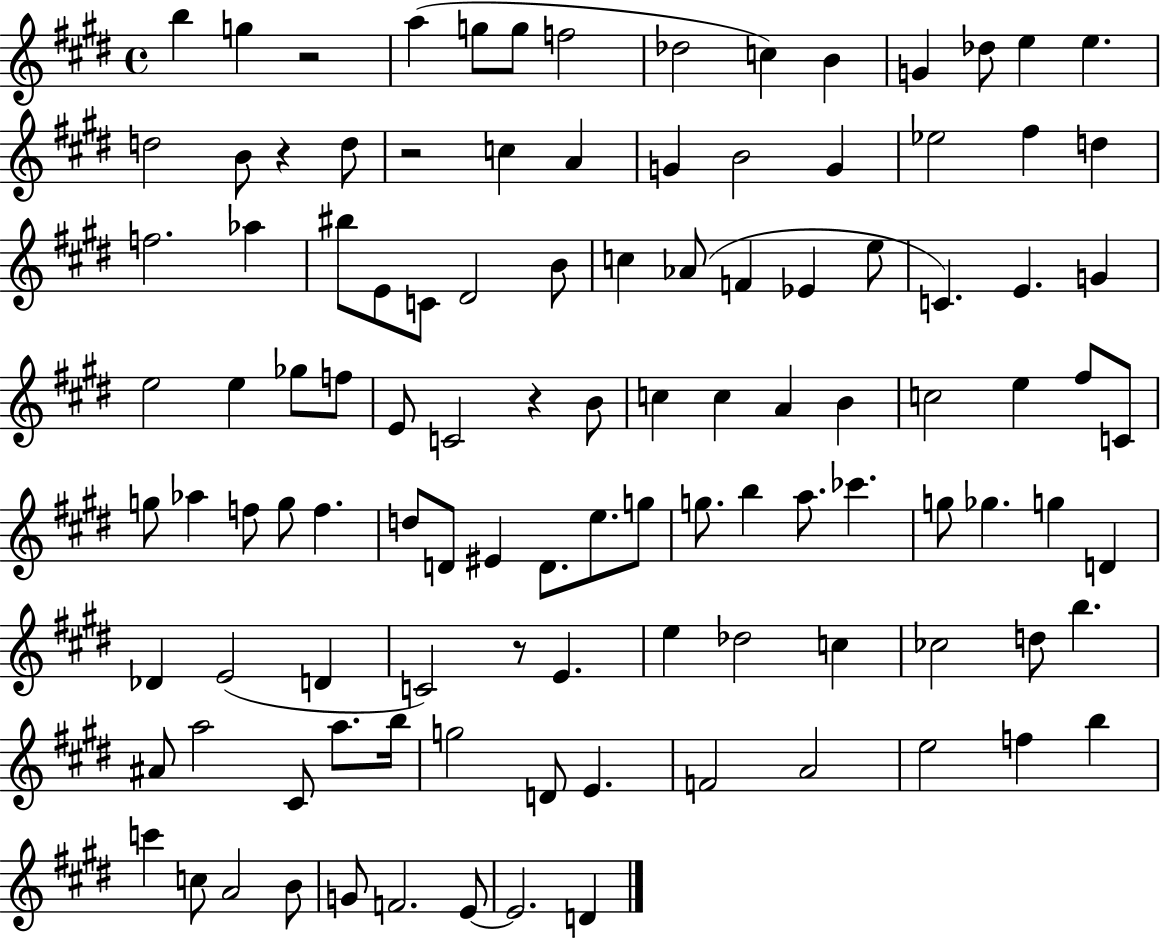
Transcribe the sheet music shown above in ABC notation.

X:1
T:
M:C
L:1/8
K:E
b2 =g2 z4 | (a2 =g =g =f4 | _d4 =c2) B2 | =G2 _d e2 e3 |
=d4 B z2 =d | z4 =c2 A2 | =G2 B4 =G2 | _e4 f2 =d2 |
=f6 _a2 | ^b E =C D4 =B | =c2 (_A =F2 _E2 =e | =C3) E3 =G2 |
e4 e2 _g =f | E =C4 z2 B | =c2 =c2 A2 B2 | =c4 e2 f =C |
=g _a2 =f =g =f3 | =d =D ^E2 =D3/2 =e3/2 =g | =g3/2 b2 a3/2 _c'3 | =g _g3 =g2 =D2 |
_D2 (E4 =D2 | =C4) z E3 | e2 _d4 =c2 | _c4 =d b3 |
^A =a4 C =a3/2 b/2 | =g4 =D E3 | =F4 A4 | e4 =f2 b2 |
=c'2 =c A4 B | =G =F6 E- | E6 =D2 |]